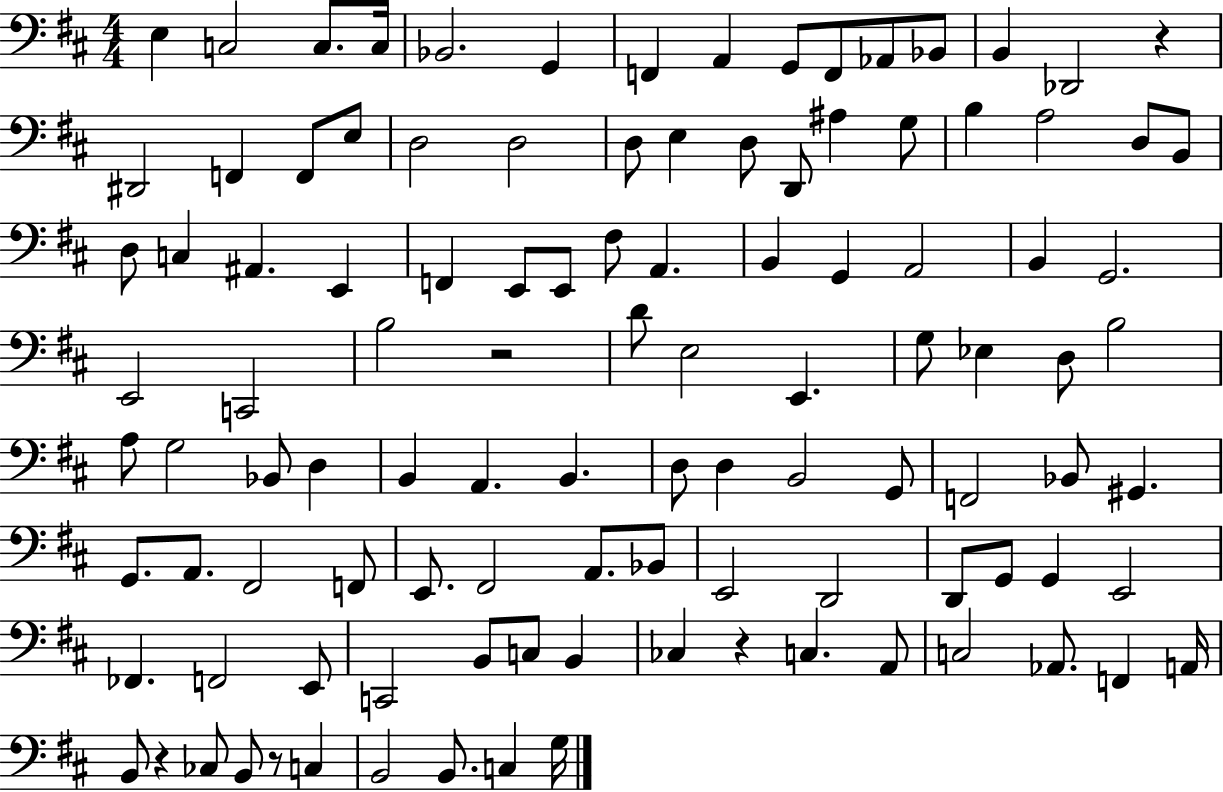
X:1
T:
M:4/4
L:1/8
K:D clef=bass
E,2 =C,4 =C,3/2 =C,/2 | _B,,6 G,,2 | =F,,2 A,,2 G,, =F,, _A,, _B,, | B,,2 _D,,4 z2 |
^D,,4 =F,,2 =F,, E, | D,4 D,4 | D, E,2 D, D,, ^A,2 G, | B,2 A,4 D, B,, |
D, =C,2 ^A,,3 E,,2 | =F,,2 E,, E,, ^F, A,,3 | B,,2 G,,2 A,,4 | B,,2 G,,6 |
E,,4 =C,,4 | B,4 z4 | D E,4 E,,3 | G, _E,2 D, B,4 |
A, G,4 _B,, D,2 | B,,2 A,,3 B,,3 | D, D,2 B,,4 G,, | =F,,4 _B,, ^G,,3 |
G,,3/2 A,,3/2 F,,4 =F,, | E,,3/2 F,,4 A,,3/2 _B,, | E,,4 D,,4 | D,, G,, G,,2 E,,4 |
_F,,3 =F,,4 E,, | =C,,4 B,, =C, B,,2 | _C,2 z2 =C,3 A,, | =C,4 _A,,3/2 =F,,2 =A,,/2 |
B,, z2 _C, B,, z =C,2 | B,,4 B,,3/2 =C,2 G,/2 |]